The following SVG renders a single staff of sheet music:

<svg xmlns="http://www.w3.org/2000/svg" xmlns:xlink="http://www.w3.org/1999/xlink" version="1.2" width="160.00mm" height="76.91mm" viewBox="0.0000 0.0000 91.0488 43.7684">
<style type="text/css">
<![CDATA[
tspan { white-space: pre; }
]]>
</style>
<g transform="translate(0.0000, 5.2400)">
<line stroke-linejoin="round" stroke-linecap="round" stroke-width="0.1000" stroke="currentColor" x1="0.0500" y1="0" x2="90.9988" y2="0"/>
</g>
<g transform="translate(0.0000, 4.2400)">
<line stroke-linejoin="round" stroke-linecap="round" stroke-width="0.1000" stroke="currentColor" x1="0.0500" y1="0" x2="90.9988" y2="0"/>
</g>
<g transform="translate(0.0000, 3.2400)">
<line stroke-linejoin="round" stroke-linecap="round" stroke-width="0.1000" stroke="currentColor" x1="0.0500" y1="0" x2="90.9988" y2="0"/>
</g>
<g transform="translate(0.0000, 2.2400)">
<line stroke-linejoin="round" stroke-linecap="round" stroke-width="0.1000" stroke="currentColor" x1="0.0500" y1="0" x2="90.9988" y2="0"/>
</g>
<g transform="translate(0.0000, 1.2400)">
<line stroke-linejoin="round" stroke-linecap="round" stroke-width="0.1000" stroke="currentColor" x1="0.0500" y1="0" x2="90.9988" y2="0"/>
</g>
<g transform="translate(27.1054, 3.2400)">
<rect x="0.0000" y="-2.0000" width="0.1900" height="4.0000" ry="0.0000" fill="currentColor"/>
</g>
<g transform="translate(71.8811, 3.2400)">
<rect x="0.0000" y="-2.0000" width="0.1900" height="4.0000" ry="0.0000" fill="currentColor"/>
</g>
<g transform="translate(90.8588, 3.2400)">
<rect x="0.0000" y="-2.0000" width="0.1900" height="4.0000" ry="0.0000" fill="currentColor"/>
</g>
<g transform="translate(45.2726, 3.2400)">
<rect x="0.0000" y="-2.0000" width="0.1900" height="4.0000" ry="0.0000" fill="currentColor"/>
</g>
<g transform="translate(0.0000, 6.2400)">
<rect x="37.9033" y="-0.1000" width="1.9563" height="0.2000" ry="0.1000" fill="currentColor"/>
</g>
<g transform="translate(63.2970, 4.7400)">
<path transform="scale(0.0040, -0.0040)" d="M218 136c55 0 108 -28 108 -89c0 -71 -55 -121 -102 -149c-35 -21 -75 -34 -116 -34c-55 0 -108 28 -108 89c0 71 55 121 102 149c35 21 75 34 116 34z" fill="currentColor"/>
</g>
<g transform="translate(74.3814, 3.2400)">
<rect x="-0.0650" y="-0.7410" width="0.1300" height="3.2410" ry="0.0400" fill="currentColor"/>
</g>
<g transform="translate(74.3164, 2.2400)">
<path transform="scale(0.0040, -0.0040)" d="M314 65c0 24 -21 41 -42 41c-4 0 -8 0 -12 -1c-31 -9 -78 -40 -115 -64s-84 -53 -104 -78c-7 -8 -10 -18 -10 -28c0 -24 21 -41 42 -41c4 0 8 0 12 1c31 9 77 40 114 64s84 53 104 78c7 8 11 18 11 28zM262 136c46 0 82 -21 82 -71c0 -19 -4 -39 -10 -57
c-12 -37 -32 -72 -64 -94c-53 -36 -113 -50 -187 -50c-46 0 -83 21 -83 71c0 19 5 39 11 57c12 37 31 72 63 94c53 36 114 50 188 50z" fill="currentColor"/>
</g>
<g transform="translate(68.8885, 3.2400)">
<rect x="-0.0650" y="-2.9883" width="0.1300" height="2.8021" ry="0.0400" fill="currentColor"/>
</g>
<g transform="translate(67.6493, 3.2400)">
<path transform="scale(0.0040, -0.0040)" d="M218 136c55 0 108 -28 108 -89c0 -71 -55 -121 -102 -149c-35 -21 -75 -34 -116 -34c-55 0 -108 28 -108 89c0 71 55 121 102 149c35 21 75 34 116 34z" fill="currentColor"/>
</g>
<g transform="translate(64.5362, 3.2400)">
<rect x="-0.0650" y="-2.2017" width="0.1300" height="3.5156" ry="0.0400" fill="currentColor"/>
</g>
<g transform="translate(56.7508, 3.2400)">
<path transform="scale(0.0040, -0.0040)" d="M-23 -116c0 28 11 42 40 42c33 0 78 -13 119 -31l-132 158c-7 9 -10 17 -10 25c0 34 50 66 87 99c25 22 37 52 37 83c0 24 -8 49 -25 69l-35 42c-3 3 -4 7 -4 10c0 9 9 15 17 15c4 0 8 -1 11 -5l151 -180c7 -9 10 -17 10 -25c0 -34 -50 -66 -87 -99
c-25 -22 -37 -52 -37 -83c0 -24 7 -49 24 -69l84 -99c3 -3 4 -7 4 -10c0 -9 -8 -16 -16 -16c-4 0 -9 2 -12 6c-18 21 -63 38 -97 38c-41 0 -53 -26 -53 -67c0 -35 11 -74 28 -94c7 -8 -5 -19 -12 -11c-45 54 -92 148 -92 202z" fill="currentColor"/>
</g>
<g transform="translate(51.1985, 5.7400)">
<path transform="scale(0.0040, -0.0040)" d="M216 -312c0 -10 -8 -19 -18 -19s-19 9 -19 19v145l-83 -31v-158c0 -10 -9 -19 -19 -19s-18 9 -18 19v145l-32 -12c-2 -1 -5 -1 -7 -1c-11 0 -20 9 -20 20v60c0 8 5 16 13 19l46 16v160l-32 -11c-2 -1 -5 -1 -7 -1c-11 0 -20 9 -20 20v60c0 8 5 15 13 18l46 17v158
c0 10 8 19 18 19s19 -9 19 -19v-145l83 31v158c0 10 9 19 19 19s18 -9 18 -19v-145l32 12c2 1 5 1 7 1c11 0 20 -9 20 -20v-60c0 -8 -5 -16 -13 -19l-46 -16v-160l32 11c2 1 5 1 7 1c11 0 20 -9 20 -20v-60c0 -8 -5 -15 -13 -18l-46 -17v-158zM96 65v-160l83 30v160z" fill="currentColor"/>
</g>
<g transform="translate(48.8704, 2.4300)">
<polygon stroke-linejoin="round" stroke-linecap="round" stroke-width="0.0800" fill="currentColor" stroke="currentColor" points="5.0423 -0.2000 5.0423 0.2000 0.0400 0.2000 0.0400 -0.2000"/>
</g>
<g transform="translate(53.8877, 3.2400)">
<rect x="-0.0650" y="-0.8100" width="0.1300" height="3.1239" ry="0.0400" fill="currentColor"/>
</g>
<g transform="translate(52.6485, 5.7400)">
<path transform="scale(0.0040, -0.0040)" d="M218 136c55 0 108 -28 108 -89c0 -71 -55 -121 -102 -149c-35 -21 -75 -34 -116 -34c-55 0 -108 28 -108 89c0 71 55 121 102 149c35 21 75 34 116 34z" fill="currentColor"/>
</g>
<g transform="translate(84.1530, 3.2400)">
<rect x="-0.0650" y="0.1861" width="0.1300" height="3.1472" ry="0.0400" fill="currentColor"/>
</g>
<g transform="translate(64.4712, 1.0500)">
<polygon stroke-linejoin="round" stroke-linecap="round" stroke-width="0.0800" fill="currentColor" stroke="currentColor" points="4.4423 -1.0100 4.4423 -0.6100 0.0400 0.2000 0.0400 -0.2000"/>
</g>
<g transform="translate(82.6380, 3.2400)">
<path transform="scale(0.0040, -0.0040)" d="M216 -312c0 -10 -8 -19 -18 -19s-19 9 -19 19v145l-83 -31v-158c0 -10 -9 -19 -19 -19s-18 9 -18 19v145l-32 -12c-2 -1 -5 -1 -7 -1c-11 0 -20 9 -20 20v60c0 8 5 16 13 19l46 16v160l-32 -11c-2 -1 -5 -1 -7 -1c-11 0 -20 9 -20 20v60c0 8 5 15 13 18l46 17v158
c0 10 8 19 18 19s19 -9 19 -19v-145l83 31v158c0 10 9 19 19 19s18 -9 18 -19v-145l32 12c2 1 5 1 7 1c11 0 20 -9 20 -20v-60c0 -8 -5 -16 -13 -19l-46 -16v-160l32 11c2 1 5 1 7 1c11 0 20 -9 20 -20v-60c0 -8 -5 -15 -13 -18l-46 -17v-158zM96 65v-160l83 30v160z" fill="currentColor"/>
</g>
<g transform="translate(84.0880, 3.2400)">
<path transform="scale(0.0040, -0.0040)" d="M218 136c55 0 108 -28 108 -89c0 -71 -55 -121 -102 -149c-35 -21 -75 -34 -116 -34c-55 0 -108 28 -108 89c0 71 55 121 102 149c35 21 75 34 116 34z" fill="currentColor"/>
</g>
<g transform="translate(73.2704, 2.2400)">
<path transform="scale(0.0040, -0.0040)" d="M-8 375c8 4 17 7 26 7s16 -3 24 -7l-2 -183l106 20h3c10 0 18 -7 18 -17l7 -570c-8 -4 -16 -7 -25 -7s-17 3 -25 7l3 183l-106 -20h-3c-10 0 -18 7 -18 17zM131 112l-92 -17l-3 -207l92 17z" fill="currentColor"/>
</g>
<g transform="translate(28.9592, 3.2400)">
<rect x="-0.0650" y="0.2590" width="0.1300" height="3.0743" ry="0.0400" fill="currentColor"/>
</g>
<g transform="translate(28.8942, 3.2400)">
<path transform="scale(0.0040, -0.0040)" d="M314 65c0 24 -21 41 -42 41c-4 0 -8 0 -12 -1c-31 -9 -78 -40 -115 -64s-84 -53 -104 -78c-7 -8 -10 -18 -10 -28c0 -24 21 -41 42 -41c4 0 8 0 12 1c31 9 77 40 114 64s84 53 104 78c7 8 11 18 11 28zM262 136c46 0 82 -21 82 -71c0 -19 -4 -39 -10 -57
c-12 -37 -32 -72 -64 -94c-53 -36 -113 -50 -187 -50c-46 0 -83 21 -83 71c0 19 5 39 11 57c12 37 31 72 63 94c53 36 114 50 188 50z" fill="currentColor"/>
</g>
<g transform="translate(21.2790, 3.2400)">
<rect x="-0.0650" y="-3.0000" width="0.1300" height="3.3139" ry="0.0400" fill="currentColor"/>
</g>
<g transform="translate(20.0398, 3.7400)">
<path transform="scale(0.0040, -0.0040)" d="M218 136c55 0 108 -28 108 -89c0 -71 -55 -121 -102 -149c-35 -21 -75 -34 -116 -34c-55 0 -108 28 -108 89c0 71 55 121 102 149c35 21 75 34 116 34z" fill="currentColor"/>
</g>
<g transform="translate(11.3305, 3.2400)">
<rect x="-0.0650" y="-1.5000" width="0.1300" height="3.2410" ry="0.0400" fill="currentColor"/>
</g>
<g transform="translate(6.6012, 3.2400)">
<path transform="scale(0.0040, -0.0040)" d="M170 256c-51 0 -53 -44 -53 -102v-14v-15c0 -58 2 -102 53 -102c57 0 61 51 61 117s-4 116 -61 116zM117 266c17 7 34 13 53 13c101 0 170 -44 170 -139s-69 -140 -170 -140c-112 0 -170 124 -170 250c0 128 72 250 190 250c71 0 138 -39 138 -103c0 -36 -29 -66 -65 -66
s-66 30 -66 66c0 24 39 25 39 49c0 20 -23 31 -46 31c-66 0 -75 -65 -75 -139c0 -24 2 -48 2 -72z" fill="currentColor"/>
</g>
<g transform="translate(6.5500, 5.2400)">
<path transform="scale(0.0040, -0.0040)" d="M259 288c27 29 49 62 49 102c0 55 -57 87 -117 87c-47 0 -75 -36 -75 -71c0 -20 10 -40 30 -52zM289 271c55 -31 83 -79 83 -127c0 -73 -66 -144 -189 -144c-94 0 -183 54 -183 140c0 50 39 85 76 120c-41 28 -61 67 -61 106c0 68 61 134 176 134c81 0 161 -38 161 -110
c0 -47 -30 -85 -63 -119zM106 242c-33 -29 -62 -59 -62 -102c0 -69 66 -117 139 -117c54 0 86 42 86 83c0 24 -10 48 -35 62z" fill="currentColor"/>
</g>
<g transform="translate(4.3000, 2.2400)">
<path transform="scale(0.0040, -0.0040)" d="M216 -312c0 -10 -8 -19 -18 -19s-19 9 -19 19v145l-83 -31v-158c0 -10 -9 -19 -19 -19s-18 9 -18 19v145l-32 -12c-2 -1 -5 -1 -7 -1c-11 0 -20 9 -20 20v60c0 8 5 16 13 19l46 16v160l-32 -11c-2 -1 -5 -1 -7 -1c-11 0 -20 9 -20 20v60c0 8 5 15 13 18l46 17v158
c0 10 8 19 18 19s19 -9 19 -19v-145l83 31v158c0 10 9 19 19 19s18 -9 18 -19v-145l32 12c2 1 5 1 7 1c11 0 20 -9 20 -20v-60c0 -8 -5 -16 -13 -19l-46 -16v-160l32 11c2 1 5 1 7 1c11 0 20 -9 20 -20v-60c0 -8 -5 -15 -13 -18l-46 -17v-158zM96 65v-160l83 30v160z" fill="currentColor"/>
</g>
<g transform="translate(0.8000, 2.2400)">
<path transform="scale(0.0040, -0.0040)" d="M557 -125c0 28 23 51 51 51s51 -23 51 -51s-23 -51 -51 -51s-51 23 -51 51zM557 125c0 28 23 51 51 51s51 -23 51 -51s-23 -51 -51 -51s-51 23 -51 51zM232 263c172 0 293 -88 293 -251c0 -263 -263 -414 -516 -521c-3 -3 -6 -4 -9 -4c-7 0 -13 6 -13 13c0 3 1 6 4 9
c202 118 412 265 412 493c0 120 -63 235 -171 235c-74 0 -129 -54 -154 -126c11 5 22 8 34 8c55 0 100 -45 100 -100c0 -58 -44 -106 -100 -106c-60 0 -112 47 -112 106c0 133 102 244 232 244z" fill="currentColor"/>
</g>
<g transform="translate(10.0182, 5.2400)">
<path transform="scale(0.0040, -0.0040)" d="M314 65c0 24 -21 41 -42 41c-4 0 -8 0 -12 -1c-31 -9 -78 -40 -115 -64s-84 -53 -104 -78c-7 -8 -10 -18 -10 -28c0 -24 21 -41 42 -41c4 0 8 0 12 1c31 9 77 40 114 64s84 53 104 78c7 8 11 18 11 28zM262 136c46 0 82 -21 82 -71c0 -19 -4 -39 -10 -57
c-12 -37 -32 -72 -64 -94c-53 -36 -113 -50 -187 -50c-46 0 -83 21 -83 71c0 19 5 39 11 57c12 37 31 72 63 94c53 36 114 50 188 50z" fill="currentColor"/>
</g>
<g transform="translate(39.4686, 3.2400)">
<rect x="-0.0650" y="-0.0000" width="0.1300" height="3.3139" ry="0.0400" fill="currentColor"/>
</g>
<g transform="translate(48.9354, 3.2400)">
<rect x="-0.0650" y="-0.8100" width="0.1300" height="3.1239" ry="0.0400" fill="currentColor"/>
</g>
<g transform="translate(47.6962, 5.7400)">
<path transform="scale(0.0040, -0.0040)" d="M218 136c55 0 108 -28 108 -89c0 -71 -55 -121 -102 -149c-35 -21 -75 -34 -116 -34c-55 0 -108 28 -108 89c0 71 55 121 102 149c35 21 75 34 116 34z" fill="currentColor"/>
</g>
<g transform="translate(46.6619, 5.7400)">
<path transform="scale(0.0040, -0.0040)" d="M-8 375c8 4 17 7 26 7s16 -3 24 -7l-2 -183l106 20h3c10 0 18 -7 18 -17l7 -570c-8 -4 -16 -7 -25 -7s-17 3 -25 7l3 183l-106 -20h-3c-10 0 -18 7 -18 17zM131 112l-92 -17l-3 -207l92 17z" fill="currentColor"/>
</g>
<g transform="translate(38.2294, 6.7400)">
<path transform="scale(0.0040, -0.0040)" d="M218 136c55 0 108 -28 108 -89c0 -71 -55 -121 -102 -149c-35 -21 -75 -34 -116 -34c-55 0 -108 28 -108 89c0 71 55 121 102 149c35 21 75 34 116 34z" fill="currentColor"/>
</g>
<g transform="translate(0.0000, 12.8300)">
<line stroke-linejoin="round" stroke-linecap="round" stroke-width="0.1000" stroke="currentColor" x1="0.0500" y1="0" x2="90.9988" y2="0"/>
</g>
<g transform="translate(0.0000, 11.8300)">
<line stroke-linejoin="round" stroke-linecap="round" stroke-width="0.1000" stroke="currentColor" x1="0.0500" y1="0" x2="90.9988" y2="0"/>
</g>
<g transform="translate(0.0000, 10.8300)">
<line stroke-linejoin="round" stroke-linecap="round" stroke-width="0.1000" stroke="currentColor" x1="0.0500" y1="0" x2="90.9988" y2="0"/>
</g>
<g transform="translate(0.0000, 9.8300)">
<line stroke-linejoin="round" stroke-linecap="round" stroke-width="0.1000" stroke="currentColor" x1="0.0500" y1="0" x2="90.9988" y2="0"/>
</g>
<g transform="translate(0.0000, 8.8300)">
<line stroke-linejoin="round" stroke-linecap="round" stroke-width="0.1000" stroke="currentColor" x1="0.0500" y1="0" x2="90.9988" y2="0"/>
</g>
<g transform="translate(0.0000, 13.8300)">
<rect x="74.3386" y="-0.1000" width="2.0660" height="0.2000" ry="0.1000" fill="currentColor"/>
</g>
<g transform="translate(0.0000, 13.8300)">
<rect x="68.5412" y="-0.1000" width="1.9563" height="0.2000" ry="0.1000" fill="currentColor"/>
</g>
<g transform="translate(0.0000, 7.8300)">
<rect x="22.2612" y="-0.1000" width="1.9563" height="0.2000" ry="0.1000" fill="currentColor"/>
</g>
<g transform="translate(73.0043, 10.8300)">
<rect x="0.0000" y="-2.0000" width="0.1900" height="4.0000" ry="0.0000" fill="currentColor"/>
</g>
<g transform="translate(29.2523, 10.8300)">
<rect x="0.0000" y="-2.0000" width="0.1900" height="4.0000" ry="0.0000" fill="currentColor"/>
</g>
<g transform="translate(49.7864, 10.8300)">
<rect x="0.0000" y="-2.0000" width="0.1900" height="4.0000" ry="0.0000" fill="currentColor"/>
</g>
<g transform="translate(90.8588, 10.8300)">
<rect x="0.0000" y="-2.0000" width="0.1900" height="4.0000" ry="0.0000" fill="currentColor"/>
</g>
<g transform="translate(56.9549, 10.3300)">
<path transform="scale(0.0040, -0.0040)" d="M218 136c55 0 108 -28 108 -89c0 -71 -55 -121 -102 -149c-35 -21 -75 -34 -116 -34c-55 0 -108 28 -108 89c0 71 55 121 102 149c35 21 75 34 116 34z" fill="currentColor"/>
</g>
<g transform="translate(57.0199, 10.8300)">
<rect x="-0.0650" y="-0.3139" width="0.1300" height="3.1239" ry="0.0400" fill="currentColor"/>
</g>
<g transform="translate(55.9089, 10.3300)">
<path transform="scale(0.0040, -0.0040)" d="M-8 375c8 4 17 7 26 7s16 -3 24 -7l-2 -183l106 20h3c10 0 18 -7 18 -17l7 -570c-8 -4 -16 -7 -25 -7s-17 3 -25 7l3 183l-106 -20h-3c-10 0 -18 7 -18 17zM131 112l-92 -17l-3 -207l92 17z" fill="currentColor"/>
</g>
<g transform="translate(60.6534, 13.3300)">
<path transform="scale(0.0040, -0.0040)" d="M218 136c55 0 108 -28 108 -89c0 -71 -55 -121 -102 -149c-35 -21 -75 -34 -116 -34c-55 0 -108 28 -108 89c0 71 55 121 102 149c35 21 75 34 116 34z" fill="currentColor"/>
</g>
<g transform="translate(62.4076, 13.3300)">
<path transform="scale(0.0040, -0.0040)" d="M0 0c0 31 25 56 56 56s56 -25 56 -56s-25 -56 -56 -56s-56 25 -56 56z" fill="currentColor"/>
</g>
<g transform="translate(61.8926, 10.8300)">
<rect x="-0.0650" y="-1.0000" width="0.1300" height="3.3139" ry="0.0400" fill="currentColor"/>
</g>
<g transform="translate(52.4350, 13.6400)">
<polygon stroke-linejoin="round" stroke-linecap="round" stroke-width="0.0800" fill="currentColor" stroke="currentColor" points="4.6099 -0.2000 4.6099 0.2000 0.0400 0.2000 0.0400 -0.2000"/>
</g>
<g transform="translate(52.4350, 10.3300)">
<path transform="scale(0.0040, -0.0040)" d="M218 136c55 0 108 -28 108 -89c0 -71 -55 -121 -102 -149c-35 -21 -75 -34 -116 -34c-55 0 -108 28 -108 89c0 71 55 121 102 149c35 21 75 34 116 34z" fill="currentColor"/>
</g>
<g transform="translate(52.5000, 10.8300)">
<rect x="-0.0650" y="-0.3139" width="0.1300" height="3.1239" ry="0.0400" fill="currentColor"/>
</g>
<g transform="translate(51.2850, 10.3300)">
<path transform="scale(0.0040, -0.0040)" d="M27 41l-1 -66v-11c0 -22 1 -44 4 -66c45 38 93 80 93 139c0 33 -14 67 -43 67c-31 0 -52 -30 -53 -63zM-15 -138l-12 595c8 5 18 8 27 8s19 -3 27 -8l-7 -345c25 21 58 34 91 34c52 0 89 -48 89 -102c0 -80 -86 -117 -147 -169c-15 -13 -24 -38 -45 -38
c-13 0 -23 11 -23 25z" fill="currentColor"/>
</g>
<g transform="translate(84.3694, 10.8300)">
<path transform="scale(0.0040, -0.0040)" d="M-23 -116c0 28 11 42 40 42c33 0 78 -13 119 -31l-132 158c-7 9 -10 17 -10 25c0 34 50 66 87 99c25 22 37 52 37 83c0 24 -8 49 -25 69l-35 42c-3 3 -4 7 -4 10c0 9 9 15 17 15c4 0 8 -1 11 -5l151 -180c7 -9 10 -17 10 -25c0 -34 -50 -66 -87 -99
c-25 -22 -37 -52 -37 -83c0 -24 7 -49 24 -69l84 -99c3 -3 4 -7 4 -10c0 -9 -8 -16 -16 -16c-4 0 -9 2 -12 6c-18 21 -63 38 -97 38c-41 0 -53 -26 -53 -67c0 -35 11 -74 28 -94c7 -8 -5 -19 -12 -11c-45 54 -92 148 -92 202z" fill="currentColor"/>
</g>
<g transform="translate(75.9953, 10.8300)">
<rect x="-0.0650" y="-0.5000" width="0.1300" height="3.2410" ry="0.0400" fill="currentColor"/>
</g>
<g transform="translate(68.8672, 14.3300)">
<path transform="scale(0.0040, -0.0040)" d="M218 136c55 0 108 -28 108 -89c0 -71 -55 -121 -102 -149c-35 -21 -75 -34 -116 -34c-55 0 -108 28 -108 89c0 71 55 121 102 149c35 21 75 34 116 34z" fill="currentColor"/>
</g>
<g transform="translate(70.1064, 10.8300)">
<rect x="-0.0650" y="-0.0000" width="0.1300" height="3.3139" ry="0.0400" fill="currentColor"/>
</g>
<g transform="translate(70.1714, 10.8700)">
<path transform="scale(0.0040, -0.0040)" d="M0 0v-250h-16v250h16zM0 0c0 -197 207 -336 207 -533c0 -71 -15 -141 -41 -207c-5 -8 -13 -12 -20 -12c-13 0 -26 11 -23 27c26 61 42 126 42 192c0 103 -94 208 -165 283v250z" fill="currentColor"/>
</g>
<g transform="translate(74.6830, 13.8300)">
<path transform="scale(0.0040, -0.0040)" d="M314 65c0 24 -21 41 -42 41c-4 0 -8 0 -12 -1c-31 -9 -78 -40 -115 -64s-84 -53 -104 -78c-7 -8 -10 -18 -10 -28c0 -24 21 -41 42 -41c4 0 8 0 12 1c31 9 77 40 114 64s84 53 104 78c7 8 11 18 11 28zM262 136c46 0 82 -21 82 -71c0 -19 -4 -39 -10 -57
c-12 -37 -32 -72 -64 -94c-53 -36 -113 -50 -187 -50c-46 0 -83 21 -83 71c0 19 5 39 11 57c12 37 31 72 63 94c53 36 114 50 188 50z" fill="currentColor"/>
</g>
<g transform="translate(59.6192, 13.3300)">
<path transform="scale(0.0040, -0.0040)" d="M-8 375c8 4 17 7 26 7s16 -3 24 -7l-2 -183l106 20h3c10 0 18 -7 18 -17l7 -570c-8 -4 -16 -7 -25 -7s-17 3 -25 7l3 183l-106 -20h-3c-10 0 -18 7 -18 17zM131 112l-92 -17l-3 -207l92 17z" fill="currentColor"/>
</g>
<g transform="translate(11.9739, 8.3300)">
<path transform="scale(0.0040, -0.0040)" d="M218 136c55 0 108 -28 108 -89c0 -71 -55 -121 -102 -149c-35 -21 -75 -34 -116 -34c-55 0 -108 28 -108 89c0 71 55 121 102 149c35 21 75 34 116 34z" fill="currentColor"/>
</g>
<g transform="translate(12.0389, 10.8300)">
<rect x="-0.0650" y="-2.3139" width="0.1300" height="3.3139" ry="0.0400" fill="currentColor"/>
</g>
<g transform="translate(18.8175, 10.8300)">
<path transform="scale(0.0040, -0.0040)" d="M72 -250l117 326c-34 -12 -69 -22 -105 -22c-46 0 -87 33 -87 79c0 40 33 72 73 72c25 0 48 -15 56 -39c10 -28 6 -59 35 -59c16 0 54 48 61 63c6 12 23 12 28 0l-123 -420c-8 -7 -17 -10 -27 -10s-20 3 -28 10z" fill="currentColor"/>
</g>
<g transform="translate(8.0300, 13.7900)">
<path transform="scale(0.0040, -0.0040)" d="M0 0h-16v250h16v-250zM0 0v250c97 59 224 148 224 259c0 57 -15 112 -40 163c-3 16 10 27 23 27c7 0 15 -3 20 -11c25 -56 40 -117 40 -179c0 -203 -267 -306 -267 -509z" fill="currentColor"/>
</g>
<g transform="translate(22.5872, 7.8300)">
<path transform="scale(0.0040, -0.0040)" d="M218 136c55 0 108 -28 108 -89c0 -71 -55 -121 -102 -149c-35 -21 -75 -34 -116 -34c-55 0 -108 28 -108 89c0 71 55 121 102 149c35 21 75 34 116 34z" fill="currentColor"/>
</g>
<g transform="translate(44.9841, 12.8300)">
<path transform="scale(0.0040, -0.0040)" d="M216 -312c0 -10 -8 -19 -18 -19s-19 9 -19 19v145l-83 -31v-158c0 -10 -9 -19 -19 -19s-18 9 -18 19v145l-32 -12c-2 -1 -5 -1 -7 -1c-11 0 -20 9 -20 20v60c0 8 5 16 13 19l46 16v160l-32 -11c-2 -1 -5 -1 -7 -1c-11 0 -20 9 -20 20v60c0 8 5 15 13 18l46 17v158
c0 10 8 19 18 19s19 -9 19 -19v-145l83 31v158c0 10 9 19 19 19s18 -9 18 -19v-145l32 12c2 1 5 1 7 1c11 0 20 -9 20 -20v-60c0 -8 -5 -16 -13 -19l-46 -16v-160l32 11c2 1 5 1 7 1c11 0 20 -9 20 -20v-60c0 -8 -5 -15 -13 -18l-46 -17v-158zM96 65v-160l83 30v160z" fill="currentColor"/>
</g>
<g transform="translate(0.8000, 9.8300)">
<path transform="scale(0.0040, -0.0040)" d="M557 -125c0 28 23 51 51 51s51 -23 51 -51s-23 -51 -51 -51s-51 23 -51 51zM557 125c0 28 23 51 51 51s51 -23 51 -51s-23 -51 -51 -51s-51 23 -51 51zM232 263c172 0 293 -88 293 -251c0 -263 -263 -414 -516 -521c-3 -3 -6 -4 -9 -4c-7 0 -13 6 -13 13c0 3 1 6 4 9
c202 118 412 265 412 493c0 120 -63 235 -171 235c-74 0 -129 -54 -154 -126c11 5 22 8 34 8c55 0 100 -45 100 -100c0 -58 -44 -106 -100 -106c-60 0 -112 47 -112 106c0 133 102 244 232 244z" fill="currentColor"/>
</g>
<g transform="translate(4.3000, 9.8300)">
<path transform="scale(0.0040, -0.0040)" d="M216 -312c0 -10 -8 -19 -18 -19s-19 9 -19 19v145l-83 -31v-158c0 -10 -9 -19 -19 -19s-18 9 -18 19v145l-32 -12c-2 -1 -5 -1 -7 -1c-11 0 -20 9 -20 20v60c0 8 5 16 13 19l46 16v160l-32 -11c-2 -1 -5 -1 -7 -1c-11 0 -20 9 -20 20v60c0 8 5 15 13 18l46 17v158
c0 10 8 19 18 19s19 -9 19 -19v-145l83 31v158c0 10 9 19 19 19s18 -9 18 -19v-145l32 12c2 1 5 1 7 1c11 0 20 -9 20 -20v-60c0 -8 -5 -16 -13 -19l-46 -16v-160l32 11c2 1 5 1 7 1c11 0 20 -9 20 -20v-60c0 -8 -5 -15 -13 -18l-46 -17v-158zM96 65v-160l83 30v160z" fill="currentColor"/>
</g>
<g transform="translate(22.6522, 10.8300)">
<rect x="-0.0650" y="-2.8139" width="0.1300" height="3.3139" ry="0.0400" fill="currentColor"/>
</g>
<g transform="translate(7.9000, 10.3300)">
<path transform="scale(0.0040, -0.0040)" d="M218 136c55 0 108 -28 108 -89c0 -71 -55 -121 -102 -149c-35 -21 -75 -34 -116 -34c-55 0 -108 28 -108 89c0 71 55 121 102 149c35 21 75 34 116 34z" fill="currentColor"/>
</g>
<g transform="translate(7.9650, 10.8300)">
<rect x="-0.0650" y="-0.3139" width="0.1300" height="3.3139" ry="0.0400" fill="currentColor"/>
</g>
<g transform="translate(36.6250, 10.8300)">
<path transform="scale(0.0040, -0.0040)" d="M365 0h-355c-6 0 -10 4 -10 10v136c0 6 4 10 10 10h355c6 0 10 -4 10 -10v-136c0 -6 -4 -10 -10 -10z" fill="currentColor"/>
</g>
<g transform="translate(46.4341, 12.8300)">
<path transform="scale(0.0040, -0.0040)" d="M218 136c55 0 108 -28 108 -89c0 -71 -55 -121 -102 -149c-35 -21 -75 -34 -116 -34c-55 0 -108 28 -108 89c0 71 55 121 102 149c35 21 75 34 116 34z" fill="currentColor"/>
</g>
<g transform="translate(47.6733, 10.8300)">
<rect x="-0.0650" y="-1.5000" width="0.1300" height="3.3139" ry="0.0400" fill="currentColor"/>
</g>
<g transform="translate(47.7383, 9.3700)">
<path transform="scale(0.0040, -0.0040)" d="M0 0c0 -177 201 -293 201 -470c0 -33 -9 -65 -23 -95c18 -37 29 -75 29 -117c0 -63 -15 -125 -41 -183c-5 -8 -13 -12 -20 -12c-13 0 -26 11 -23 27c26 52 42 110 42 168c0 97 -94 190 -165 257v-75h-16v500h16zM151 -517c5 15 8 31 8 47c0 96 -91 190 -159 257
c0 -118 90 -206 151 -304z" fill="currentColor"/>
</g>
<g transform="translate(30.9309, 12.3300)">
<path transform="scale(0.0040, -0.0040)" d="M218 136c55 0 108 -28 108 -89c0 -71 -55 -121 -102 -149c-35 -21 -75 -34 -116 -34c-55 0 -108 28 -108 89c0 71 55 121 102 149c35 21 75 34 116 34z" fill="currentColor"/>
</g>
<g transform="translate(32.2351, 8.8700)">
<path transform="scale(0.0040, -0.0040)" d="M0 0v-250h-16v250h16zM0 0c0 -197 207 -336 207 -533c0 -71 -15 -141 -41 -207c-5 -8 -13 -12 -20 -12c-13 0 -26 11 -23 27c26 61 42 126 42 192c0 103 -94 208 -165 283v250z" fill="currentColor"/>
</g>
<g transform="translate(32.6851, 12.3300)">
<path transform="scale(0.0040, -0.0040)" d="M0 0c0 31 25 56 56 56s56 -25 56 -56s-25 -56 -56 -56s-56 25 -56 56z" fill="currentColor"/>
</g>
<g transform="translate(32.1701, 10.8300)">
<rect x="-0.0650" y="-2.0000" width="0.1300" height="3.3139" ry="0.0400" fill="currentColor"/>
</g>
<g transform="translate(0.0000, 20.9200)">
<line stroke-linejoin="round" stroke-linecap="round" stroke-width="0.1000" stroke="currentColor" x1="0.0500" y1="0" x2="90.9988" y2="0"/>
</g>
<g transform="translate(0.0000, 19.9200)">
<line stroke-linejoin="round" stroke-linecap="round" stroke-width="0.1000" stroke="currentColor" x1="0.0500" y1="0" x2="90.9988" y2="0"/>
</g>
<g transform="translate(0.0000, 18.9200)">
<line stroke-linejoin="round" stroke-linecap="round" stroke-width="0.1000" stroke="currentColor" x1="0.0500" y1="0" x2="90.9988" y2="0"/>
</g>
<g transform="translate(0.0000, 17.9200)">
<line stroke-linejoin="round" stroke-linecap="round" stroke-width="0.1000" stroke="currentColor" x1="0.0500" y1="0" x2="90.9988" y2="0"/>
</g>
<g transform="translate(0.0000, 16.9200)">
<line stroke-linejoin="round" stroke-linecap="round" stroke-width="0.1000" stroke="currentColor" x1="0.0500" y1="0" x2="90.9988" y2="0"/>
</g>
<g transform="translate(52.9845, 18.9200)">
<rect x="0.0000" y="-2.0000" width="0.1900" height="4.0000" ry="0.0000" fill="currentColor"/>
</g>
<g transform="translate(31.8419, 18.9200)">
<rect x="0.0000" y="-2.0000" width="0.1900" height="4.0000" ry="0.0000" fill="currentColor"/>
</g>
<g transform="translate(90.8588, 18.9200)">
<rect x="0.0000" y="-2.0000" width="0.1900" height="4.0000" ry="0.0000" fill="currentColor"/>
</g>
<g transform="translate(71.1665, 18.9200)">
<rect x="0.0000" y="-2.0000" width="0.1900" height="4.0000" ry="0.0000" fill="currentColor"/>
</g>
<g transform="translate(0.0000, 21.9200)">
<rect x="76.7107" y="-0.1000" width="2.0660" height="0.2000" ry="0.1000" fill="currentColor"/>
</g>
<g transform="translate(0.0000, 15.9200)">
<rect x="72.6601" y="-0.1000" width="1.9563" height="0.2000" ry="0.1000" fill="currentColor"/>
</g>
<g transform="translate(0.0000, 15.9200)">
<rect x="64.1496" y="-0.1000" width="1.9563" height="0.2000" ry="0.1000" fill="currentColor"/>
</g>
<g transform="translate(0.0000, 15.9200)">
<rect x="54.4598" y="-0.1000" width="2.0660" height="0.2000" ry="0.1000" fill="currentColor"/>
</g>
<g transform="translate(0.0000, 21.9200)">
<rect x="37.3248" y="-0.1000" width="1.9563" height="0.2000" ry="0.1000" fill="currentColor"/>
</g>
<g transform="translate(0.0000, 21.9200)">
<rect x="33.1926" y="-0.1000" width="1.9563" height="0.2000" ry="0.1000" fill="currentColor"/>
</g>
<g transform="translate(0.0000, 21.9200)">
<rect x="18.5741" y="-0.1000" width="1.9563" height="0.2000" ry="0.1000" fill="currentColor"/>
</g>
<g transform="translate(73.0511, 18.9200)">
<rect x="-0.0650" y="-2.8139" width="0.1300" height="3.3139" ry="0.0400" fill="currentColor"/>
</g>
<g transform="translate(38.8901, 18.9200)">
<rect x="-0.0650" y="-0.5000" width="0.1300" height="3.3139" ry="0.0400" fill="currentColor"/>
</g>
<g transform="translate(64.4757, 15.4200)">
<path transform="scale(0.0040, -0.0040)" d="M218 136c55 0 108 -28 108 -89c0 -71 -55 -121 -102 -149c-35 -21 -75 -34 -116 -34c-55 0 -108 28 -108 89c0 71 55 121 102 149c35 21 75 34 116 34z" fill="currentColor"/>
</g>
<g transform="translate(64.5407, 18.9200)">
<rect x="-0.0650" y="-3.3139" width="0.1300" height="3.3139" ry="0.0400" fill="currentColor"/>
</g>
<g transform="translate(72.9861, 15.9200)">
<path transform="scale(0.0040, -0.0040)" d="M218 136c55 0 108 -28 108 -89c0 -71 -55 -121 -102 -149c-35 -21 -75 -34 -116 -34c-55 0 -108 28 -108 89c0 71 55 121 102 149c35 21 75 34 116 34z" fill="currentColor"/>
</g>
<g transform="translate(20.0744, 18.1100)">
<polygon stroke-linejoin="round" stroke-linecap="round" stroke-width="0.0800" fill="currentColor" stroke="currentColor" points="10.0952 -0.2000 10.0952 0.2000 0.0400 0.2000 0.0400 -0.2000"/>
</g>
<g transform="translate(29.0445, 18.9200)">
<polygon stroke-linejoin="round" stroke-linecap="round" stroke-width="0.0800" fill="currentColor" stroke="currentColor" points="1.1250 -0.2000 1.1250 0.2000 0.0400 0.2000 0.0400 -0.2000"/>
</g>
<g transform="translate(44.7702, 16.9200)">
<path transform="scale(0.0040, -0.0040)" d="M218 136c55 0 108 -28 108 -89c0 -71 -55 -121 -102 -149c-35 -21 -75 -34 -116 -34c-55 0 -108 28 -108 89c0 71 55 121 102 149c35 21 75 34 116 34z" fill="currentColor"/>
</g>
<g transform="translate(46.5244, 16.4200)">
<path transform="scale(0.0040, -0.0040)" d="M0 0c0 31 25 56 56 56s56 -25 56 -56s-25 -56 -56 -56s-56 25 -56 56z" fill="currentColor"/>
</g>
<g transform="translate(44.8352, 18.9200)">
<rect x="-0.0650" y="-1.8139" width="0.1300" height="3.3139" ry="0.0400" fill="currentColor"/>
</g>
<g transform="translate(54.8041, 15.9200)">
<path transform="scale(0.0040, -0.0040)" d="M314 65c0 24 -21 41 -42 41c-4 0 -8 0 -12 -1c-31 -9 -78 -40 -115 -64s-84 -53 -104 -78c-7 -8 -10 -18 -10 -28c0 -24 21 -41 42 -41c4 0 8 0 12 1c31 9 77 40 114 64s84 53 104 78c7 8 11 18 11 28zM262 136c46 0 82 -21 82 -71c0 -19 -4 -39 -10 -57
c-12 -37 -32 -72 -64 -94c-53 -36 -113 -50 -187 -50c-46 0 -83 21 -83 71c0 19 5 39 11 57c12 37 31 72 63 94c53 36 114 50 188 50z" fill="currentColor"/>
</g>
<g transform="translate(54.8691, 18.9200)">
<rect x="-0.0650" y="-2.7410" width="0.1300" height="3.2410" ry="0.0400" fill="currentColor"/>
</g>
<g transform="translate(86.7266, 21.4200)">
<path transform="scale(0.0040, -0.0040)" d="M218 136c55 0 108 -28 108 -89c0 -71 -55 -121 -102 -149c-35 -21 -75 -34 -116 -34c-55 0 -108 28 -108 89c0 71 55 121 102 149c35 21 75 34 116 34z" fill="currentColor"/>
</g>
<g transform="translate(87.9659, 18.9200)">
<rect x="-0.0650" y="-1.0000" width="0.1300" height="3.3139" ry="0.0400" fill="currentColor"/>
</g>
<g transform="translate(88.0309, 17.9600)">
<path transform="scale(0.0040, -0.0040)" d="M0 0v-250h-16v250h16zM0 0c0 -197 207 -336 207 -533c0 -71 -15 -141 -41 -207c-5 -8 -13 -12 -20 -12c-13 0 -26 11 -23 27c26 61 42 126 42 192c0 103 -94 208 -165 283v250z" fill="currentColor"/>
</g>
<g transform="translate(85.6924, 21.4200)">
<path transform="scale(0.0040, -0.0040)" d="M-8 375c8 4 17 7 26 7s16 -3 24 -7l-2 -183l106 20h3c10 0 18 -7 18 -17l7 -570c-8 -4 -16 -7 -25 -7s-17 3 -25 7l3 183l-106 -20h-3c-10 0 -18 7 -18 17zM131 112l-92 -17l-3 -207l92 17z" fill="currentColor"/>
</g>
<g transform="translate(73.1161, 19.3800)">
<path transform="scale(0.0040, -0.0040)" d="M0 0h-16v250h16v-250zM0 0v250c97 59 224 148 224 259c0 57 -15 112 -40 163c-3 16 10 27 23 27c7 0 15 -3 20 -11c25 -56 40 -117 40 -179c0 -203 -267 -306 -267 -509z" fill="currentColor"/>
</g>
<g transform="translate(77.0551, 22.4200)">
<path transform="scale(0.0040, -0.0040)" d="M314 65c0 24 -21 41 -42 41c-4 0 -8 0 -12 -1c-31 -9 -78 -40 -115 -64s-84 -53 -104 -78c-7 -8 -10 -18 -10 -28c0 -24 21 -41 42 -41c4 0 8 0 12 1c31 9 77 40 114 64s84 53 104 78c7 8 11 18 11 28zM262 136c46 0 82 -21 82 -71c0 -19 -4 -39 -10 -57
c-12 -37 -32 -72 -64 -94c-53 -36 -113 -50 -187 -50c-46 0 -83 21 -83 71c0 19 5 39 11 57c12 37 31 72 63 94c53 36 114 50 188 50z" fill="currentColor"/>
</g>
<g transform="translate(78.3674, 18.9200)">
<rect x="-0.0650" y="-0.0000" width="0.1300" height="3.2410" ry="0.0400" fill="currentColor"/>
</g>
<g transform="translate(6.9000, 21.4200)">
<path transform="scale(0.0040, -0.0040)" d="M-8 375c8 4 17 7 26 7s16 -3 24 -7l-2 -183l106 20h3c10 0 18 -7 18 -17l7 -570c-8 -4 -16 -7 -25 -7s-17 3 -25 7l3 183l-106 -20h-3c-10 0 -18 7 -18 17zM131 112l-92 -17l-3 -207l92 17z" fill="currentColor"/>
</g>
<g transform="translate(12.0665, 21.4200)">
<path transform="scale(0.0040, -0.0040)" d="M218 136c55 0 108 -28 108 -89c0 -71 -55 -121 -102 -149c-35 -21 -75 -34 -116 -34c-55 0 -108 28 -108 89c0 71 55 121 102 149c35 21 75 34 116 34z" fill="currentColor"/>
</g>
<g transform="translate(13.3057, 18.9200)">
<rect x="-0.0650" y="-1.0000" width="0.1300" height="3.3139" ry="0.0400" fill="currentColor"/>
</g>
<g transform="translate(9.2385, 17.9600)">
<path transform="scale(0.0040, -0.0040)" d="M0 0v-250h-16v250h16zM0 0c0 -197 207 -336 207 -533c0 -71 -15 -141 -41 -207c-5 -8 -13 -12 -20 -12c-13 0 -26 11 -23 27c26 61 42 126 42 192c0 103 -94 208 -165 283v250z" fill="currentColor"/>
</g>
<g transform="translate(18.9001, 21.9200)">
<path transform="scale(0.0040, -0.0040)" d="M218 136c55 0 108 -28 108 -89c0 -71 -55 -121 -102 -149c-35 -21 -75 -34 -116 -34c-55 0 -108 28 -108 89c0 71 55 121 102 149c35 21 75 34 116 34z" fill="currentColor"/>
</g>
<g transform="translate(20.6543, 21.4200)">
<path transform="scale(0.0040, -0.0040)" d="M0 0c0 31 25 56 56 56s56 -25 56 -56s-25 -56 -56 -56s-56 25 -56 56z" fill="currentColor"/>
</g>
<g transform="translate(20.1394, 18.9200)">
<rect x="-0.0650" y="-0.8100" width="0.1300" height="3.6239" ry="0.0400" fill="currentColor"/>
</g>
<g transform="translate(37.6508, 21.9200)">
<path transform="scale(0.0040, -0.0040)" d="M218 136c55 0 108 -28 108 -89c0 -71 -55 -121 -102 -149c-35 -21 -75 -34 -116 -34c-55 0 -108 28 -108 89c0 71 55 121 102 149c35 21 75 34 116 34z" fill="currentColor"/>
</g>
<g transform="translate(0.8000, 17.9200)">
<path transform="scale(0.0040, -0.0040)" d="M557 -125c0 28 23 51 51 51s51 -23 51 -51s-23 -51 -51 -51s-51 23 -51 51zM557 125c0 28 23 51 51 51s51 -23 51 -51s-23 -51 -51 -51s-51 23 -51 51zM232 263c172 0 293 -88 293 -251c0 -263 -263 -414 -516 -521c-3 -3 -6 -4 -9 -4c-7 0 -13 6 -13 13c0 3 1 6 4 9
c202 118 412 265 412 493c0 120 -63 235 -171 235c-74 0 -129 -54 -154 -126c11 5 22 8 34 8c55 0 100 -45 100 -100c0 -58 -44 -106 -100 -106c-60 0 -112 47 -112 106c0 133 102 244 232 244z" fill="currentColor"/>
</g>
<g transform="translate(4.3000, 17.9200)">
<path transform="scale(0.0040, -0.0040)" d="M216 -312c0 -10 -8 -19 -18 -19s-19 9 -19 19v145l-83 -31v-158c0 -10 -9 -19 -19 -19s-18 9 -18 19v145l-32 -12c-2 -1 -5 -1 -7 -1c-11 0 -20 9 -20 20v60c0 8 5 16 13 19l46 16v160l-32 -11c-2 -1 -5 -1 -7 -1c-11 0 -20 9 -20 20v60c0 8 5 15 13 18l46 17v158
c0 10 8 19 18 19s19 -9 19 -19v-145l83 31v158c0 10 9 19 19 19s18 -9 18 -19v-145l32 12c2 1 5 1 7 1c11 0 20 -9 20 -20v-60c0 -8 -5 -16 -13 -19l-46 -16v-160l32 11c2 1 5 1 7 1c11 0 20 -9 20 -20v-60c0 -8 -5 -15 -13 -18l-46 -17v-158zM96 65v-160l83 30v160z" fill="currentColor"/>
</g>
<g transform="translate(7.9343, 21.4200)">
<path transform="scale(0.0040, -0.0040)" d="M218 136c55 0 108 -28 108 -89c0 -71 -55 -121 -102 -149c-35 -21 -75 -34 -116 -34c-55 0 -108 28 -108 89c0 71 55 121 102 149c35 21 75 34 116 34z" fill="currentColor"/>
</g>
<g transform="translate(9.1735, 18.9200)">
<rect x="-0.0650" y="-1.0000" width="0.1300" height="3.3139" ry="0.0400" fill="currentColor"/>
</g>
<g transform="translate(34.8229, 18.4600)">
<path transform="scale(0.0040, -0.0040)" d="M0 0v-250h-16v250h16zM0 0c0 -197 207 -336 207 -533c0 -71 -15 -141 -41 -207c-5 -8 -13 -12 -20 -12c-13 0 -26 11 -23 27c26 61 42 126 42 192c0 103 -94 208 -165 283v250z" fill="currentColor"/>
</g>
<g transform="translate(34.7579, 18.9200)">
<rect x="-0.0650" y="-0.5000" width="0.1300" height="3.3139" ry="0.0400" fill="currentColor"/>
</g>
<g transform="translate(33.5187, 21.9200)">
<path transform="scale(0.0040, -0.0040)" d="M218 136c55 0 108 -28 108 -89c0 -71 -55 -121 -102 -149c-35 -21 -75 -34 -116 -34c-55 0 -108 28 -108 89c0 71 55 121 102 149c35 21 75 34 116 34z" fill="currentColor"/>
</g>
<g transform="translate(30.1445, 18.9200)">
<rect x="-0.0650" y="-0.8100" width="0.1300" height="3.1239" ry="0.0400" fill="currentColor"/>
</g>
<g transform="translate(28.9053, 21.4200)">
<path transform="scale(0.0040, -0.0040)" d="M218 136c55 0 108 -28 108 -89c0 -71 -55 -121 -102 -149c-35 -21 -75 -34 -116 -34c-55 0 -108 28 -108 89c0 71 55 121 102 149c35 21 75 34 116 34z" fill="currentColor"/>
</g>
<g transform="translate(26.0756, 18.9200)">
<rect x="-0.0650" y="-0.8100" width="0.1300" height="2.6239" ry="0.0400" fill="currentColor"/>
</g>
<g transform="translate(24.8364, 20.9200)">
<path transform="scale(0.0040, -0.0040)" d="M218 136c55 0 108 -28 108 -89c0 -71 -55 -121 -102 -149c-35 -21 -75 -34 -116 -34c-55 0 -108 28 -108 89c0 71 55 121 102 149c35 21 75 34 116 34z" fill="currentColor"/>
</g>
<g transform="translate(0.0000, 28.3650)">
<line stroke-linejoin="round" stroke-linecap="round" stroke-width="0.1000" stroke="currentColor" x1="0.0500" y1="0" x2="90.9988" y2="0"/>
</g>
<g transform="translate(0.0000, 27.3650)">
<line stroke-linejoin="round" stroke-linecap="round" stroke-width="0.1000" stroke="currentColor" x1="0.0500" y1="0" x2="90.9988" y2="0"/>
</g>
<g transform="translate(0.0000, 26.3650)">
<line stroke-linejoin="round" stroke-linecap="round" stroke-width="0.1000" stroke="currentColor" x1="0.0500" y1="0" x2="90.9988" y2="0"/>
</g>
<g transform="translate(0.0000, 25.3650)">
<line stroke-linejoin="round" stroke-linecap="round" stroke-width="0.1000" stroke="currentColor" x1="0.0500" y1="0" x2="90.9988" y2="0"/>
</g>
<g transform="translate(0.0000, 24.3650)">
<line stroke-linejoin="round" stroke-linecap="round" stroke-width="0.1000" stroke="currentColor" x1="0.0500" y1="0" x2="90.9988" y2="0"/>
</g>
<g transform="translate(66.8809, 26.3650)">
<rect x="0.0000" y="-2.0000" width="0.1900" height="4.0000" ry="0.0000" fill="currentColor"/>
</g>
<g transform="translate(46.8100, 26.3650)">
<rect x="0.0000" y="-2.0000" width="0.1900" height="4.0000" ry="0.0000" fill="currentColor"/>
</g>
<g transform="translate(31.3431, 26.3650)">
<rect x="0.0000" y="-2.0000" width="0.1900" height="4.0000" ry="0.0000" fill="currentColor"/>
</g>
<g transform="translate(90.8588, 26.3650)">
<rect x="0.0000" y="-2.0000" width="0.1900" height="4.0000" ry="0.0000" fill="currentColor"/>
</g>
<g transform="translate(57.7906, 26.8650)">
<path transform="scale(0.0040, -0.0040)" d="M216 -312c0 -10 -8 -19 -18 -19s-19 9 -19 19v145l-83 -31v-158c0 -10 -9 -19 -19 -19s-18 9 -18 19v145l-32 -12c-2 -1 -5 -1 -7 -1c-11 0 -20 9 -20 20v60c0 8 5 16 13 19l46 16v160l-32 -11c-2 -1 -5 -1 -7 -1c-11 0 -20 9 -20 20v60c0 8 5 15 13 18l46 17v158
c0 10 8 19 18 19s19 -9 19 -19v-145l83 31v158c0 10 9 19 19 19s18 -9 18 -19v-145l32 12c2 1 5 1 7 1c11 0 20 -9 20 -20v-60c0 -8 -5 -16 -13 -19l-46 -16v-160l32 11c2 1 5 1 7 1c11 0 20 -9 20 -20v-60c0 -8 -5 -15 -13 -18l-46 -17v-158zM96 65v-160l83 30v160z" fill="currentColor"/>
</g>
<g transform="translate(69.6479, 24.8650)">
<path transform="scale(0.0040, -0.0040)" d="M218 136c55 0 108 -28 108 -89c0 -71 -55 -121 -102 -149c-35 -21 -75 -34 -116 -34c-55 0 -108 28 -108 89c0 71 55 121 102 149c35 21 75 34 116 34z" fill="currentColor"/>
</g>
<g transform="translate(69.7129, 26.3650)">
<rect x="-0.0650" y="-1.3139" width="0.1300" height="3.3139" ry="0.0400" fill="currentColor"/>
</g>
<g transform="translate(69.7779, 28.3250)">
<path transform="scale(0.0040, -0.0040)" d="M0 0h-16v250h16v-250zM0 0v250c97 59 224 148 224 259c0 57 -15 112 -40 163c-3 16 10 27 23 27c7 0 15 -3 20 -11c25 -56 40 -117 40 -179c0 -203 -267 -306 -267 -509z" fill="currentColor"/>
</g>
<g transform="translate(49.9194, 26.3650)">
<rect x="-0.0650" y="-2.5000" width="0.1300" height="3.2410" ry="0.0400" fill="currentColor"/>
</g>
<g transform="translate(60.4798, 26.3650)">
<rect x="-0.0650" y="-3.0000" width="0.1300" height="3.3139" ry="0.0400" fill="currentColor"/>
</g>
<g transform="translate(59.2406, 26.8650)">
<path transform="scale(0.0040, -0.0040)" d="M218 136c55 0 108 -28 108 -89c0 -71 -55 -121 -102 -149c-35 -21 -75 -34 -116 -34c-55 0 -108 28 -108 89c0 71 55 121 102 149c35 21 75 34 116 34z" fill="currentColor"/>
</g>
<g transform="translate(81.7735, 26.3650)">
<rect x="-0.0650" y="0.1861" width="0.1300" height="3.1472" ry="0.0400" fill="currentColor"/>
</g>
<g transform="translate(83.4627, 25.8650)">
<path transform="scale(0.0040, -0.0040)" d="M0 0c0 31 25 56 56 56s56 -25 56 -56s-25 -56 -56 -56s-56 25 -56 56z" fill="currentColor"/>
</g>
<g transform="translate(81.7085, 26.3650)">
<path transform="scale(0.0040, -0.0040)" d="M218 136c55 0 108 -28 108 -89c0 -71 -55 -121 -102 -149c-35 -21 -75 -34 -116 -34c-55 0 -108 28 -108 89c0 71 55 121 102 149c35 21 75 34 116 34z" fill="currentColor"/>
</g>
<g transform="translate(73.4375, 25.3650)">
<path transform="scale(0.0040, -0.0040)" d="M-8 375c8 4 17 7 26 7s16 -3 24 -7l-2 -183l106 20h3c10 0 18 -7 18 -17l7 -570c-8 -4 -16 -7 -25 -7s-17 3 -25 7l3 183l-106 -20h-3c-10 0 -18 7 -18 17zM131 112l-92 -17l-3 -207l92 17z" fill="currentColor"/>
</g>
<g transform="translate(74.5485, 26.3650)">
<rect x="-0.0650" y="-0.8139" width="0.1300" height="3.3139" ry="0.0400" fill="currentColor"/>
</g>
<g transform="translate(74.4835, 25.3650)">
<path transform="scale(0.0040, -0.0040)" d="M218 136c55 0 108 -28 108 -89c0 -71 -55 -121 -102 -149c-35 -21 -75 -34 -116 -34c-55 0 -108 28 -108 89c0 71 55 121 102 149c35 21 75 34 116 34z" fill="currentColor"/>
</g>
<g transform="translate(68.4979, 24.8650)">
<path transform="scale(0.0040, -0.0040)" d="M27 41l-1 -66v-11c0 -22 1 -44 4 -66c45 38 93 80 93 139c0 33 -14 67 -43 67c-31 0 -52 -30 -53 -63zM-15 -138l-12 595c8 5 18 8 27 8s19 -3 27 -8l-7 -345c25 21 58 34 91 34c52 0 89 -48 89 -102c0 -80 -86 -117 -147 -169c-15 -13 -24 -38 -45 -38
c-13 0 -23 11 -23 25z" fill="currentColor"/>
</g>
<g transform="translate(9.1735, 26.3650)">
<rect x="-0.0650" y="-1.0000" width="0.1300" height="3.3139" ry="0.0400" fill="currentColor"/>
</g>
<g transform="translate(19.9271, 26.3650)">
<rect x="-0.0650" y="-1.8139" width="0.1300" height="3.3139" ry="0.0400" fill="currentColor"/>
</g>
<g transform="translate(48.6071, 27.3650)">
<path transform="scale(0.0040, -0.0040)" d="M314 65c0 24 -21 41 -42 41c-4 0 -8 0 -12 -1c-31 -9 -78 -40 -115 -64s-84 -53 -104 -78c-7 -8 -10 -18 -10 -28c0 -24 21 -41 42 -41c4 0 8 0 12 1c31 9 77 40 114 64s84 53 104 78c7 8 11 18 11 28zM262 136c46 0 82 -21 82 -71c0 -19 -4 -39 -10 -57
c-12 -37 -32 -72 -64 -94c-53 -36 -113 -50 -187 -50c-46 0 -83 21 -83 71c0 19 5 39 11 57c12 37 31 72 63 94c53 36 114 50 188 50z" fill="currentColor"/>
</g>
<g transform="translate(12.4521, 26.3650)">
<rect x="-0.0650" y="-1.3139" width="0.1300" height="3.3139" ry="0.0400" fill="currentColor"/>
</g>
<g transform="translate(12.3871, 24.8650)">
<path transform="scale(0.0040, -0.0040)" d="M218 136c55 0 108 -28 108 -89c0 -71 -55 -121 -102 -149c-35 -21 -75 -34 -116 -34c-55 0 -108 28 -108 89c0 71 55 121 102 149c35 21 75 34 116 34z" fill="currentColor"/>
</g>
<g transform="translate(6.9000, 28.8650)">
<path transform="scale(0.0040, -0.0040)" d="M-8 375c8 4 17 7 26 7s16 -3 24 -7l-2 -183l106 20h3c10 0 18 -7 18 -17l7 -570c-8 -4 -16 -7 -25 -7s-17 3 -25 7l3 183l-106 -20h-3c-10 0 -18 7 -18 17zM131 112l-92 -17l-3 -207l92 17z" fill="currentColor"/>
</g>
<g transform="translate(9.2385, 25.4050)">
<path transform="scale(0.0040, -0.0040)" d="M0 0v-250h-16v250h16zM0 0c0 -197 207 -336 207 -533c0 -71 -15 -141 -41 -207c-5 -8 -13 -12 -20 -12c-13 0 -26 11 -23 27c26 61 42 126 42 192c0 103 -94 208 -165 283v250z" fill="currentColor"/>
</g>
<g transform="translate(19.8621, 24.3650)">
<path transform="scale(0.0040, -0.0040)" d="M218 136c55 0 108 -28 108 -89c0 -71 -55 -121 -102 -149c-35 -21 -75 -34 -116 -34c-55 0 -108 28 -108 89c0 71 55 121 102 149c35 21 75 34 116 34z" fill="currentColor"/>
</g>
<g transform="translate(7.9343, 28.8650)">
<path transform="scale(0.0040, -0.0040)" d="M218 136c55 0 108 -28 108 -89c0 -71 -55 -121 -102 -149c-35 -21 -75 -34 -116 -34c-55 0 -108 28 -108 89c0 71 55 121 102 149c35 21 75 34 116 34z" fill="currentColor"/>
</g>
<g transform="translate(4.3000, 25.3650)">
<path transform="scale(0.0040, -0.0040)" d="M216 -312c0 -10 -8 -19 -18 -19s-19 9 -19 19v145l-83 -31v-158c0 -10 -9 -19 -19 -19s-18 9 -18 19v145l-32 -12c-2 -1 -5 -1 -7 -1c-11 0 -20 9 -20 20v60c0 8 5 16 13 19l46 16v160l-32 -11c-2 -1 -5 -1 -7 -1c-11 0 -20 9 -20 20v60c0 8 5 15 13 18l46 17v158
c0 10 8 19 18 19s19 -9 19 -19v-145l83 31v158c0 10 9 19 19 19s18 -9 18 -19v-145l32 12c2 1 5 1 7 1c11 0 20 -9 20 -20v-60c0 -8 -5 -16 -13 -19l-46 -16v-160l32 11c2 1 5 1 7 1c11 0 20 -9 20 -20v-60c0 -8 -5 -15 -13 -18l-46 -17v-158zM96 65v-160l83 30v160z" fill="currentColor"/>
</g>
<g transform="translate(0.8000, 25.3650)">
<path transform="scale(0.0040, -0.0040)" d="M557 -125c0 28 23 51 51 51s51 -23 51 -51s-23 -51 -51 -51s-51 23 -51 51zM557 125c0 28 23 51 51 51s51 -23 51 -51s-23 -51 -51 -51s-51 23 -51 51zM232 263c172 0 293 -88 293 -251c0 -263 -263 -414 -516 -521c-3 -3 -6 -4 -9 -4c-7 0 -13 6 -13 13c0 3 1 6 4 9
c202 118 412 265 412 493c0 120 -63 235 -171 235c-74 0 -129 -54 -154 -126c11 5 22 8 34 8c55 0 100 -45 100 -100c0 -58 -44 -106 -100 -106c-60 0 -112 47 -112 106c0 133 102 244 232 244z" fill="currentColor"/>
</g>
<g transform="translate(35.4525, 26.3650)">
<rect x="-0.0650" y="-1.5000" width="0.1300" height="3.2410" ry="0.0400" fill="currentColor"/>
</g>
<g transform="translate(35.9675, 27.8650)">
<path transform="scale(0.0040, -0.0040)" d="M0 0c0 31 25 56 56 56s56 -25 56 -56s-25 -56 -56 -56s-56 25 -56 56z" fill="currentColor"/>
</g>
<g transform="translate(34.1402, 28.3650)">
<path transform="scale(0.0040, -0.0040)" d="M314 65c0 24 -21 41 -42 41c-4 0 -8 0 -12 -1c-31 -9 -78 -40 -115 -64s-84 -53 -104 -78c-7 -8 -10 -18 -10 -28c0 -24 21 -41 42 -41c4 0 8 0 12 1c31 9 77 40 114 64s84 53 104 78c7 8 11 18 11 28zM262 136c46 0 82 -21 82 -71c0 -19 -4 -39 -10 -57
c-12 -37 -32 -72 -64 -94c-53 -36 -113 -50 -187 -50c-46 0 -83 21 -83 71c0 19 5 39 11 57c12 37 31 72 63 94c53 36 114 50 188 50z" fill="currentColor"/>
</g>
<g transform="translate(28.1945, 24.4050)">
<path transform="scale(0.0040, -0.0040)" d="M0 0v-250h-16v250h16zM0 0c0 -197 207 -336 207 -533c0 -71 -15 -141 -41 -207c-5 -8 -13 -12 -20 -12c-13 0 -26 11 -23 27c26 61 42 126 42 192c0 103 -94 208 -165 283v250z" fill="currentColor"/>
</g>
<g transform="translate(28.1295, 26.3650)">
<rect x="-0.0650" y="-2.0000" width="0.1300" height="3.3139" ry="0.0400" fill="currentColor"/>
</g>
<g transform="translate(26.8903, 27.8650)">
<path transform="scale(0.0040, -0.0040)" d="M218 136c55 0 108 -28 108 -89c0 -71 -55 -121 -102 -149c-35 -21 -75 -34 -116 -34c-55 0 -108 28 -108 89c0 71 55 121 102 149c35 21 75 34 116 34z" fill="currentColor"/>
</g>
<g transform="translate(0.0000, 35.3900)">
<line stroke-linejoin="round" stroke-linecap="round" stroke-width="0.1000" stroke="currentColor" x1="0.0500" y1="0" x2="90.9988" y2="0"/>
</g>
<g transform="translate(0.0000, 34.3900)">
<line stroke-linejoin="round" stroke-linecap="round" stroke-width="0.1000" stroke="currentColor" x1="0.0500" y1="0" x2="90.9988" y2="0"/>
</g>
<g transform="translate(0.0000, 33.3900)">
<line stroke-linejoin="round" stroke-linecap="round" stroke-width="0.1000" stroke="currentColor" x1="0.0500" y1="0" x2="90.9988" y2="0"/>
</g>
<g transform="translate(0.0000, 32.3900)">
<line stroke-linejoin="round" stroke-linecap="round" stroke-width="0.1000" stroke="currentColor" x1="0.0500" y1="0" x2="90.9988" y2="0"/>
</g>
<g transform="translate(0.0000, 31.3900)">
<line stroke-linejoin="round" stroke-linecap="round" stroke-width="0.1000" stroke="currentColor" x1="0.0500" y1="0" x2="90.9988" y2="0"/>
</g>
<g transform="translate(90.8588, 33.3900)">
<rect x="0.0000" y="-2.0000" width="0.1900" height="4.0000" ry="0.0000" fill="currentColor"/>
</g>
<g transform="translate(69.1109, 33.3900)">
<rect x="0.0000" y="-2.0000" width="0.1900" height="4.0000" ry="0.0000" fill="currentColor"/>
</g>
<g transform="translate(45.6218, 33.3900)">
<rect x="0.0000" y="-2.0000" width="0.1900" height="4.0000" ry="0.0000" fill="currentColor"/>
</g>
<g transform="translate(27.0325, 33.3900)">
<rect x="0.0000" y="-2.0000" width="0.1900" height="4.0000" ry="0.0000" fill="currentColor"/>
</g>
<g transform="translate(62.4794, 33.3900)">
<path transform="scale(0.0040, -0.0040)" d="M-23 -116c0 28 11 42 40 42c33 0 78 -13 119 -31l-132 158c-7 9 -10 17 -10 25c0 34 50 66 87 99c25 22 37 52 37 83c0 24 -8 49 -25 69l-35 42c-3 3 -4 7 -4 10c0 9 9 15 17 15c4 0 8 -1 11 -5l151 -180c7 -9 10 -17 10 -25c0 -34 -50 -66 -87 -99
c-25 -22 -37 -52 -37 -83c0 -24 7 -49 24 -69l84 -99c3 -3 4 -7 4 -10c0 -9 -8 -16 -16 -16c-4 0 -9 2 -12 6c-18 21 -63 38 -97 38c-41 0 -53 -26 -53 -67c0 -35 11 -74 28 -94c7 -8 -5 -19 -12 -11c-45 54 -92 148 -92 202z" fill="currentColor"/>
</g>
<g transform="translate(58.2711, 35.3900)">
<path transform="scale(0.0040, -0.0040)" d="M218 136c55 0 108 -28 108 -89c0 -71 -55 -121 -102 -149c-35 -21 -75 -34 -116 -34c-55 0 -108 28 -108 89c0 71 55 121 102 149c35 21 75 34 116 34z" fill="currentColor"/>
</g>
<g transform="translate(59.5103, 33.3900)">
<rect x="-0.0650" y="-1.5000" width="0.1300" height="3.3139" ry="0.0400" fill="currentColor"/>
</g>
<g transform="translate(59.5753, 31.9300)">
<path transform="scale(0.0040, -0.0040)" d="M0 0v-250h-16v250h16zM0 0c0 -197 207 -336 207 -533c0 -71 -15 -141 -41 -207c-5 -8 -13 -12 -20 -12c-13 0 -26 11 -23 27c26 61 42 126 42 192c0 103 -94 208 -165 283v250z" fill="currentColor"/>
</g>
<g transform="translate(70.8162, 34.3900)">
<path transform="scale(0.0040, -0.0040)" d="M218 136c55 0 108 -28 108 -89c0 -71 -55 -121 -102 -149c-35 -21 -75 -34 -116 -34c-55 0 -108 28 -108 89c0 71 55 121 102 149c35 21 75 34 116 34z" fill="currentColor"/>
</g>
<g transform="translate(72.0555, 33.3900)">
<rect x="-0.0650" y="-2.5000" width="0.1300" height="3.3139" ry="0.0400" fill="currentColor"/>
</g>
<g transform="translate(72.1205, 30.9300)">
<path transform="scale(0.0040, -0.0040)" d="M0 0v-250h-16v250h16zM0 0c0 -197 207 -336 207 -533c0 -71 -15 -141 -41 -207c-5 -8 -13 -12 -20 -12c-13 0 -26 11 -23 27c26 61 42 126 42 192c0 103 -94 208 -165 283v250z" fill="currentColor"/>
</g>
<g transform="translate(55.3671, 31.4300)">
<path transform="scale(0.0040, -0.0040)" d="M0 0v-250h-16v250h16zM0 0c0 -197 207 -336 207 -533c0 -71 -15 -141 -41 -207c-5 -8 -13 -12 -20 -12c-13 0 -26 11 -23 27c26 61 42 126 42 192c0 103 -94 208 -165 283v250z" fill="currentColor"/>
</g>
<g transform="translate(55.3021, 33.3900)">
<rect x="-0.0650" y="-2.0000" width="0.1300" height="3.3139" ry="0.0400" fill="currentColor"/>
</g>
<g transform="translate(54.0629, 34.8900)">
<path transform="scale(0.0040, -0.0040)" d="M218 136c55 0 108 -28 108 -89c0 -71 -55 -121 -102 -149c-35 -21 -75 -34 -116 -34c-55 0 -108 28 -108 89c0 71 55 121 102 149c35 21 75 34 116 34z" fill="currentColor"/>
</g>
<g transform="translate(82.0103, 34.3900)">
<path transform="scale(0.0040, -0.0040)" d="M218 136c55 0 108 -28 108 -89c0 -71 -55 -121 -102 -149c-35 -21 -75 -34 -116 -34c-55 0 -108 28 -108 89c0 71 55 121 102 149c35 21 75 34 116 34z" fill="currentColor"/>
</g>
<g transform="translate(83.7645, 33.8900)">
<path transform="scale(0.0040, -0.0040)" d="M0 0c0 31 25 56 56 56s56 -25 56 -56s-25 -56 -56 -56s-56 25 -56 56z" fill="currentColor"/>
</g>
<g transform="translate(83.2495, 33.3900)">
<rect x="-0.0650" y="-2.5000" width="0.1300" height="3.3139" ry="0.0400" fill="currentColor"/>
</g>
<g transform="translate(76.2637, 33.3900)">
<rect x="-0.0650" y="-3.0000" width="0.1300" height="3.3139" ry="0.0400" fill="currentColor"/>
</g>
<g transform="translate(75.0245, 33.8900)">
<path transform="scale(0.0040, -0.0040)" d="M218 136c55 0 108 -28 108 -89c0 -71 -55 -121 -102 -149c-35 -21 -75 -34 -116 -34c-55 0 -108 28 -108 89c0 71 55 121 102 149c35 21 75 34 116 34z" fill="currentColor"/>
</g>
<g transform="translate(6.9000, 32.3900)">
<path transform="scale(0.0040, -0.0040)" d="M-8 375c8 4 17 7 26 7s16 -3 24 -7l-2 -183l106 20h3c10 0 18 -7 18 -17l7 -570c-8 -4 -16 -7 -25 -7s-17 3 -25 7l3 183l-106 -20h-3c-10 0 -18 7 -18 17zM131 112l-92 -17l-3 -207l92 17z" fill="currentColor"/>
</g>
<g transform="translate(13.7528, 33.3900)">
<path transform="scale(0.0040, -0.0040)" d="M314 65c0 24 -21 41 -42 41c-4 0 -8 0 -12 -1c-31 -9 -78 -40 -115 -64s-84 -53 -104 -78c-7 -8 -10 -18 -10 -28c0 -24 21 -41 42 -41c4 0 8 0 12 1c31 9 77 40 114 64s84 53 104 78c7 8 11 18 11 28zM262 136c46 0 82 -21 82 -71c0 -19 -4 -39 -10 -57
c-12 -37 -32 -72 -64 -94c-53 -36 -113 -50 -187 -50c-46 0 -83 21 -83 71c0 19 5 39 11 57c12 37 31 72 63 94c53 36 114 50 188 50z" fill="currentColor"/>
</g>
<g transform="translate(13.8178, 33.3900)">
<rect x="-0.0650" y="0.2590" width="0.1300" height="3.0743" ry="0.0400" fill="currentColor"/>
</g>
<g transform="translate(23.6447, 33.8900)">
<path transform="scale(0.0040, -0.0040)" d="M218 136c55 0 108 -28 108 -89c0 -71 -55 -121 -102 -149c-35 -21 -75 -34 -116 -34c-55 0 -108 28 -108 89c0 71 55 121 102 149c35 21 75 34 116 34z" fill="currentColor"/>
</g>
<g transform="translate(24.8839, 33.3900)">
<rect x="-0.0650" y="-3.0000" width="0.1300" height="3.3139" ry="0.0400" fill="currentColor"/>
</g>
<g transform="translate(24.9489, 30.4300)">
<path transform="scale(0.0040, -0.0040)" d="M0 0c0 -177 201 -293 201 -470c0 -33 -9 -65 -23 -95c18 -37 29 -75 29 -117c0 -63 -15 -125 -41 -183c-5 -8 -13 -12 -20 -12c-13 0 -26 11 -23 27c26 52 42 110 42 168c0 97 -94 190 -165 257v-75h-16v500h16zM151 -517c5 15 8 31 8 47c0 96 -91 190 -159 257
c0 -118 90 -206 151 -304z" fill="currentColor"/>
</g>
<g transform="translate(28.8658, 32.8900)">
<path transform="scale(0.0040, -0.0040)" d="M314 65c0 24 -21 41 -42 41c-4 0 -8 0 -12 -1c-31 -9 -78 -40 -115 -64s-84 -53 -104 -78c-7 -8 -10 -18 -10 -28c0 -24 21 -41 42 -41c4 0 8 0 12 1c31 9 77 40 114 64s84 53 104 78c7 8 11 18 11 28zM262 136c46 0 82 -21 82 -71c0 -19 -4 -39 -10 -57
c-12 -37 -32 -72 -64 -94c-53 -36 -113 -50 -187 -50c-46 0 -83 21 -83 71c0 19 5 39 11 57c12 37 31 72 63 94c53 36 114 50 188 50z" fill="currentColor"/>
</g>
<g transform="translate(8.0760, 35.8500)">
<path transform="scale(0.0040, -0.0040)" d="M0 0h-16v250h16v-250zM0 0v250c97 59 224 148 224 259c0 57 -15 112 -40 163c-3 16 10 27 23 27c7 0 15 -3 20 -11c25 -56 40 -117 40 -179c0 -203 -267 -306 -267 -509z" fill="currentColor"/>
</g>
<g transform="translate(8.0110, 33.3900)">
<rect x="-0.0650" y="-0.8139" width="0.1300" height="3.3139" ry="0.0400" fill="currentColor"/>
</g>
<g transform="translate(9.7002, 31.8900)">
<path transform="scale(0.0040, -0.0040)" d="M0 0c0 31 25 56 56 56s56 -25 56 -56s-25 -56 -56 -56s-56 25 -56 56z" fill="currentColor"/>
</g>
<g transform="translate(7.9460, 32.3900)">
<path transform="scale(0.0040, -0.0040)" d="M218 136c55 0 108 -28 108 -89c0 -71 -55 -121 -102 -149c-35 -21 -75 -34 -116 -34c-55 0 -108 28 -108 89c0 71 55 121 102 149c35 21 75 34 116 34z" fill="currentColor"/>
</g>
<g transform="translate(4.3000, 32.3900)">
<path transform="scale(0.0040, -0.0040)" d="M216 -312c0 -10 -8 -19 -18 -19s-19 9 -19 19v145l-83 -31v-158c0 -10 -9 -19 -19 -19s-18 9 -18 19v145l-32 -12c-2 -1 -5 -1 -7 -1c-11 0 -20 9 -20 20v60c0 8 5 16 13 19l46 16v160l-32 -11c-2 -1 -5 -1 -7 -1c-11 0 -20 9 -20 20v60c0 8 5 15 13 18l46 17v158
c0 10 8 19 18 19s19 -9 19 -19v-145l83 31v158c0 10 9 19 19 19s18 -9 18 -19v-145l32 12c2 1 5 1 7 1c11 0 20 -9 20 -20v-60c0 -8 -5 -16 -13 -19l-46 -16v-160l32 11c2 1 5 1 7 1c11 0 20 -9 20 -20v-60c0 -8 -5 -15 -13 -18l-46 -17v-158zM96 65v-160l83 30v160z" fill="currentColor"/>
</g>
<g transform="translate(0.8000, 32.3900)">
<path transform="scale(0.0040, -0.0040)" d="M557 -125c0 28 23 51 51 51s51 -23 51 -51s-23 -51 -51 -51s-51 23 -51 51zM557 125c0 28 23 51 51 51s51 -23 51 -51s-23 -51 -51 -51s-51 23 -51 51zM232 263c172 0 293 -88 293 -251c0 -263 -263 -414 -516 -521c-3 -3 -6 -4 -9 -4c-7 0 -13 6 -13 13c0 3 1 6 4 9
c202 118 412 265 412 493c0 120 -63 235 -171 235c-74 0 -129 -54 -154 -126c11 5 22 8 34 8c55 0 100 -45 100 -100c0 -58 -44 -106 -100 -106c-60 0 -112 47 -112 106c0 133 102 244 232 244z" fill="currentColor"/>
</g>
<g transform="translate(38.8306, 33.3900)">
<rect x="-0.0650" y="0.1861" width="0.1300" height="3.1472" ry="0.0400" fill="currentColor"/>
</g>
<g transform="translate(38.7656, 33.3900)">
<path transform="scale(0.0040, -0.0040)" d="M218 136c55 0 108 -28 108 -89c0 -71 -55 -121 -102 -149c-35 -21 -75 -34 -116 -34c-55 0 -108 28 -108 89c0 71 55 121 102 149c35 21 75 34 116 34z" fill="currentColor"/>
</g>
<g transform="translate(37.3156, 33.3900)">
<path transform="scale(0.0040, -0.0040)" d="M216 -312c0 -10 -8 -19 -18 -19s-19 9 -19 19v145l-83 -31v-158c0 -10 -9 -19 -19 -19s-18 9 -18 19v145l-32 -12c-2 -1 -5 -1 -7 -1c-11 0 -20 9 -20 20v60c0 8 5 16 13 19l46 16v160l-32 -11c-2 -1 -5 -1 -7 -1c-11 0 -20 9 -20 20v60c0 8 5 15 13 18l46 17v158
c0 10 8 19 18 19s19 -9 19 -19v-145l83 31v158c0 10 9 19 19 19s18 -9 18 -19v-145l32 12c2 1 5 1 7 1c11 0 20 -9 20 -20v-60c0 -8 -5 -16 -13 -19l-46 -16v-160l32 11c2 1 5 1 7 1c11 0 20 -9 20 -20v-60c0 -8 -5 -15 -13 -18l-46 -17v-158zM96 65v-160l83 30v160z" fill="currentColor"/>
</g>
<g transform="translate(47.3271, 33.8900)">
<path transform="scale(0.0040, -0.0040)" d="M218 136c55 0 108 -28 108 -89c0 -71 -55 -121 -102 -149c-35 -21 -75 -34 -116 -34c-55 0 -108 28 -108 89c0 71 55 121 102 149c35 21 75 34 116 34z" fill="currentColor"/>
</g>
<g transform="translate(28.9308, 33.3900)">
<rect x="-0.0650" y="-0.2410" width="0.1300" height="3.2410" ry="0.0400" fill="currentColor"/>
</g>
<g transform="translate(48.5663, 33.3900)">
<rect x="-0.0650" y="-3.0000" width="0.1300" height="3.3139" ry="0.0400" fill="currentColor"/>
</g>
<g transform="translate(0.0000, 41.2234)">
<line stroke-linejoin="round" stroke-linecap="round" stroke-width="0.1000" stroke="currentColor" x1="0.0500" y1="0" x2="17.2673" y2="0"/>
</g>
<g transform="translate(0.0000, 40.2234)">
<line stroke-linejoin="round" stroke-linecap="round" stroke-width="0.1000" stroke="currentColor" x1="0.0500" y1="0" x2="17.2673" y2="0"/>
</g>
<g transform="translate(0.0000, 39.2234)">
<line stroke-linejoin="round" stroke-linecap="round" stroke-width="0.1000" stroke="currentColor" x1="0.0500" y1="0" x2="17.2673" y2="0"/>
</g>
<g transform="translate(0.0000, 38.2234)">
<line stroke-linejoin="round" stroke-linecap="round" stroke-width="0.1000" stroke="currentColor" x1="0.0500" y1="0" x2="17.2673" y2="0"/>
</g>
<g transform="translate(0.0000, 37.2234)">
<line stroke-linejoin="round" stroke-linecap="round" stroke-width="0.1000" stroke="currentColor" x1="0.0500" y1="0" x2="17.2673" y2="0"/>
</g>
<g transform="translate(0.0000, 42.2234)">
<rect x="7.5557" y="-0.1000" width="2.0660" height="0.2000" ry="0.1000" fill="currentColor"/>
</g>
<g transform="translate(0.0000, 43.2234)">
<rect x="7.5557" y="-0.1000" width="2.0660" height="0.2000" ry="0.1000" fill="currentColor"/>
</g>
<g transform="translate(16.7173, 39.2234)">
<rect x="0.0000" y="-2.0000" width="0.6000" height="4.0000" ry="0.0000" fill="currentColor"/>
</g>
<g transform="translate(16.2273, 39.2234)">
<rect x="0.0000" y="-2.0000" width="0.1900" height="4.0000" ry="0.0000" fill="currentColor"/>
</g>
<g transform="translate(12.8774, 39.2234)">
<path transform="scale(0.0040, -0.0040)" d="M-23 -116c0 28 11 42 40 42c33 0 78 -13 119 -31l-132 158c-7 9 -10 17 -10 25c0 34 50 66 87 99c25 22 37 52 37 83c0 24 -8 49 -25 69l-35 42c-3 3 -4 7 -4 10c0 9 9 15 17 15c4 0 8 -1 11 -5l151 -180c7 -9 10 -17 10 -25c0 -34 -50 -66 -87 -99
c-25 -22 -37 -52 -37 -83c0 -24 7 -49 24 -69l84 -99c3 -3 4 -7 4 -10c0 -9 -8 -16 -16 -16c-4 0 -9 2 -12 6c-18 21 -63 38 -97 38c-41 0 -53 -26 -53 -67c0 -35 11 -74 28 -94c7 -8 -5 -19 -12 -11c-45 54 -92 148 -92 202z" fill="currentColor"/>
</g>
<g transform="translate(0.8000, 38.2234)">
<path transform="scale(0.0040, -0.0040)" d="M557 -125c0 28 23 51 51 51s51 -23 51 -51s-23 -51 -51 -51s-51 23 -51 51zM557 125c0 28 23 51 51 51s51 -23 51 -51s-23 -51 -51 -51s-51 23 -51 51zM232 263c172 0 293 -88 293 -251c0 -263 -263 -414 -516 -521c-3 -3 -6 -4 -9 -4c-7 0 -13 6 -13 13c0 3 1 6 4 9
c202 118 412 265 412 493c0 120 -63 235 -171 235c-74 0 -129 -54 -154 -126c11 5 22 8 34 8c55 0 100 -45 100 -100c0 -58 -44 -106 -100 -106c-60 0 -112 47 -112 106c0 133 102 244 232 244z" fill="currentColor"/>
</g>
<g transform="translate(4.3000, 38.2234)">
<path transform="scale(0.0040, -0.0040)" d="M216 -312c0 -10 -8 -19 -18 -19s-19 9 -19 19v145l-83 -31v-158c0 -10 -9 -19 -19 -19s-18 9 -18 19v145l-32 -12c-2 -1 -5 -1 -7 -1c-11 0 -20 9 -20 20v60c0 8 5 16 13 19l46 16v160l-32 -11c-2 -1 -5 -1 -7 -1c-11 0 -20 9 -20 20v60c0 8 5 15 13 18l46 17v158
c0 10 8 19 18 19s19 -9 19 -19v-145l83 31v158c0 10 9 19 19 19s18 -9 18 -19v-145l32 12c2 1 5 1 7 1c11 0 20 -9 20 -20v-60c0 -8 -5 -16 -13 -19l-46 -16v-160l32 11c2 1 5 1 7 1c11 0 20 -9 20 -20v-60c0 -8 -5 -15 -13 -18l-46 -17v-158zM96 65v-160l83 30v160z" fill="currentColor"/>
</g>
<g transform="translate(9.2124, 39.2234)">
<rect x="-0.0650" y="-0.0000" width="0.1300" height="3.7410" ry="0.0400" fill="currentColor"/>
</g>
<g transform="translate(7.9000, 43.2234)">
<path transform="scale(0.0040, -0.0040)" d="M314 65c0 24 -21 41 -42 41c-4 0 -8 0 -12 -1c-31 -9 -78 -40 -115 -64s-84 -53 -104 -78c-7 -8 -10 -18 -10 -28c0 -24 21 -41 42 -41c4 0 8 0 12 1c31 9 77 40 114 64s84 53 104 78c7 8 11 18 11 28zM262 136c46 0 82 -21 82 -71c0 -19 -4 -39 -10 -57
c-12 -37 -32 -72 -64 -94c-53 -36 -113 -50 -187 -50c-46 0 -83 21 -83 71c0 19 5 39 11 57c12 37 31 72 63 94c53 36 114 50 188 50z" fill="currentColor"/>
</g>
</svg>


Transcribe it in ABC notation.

X:1
T:
M:6/8
L:1/8
K:G clef=bass
G,,4 C,2 | D,4 D,,2 | =F,, ^F,, z2 A,, D, | =F,4 ^D,2 |
E, B,2 z C2 | A,,3/2 z4 ^G,,/2 | _E, =E, =F,,3 D,, | E,,4 z2 |
=F,, =F,,2 E,,3/2 G,, =F,,/2 | E,, E,,2 A,3 | C4 D2 | C D,,4 =F,, |
=F,, G,2 A,2 A,, | G,,6 | B,,4 ^C,2 | _G, =F,2 D,3 |
=F,3/2 D,4 C,/2 | E,4 ^D,2 | C,2 A,, G,, z2 | B,, C,2 B,,3 |
C,,4 z2 |]